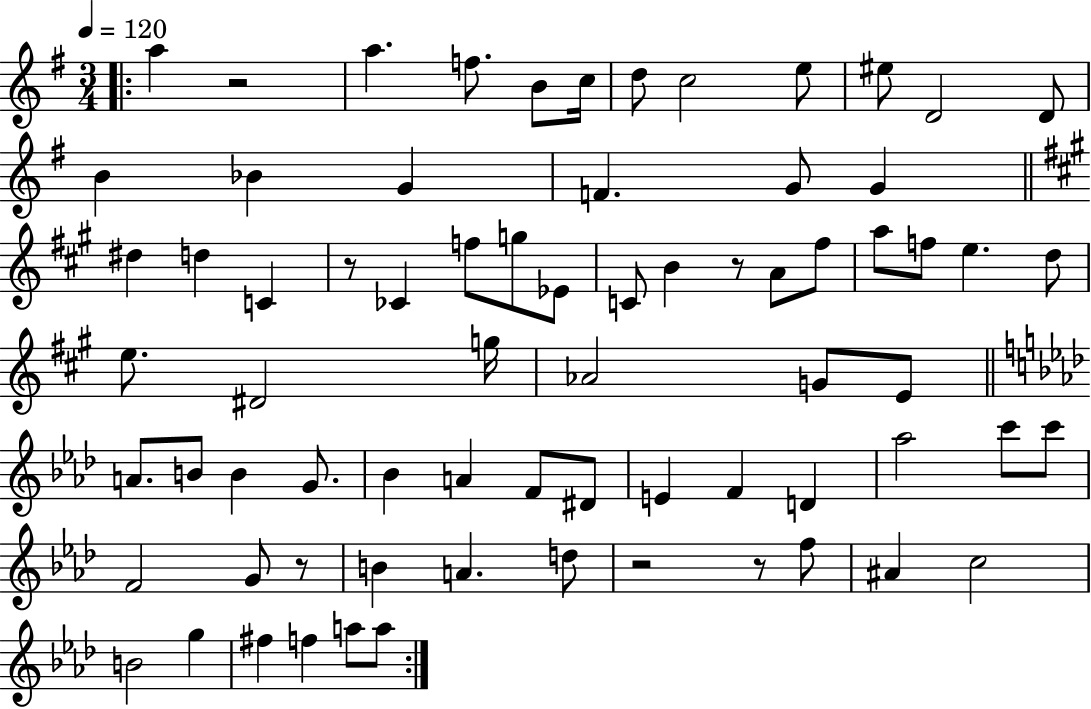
X:1
T:
M:3/4
L:1/8
Q:1/4=120
K:G
|: a2 z4 | a3 =f3/2 B c/2 | d c4 e | ^e D4 D |
B2 _B2 G2 | =F3 G G2 ||
K:A
^d2 =d2 =C2 | z _C2 =f =g _E | =C B2 z A f | a =f e3 d |
e3/2 ^D4 =g/2 | _A4 =G E ||
K:Fm
=A3/2 =B =B2 G3/2 | B2 =A2 F ^D | =E2 F2 =D2 | a4 c' c' |
F4 G z | =B2 =A3 =d | z4 z f | ^A2 c4 |
=B4 g2 | ^f2 =f2 =a =a :|